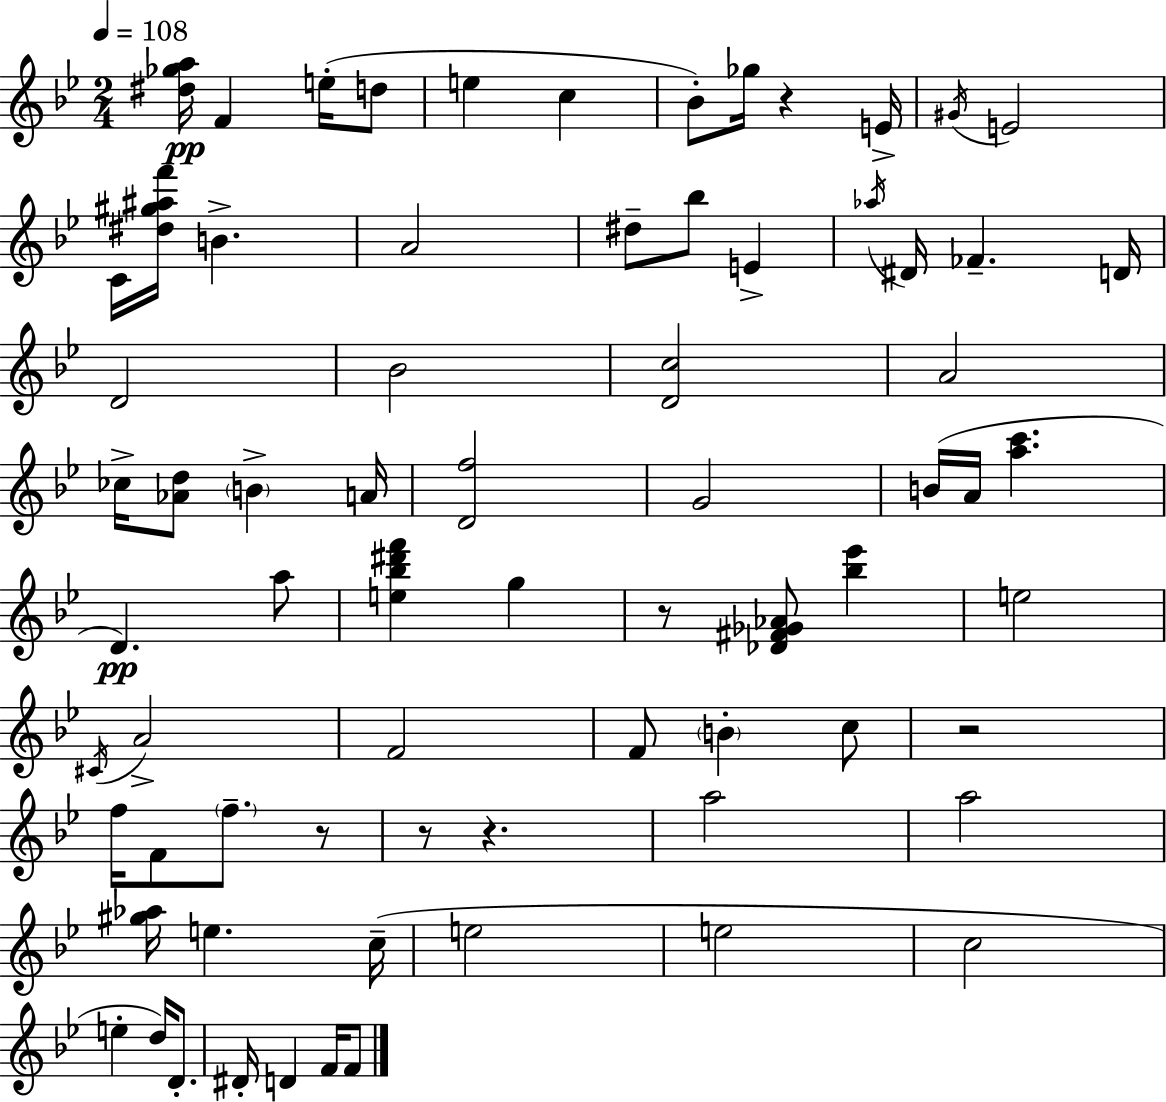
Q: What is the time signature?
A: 2/4